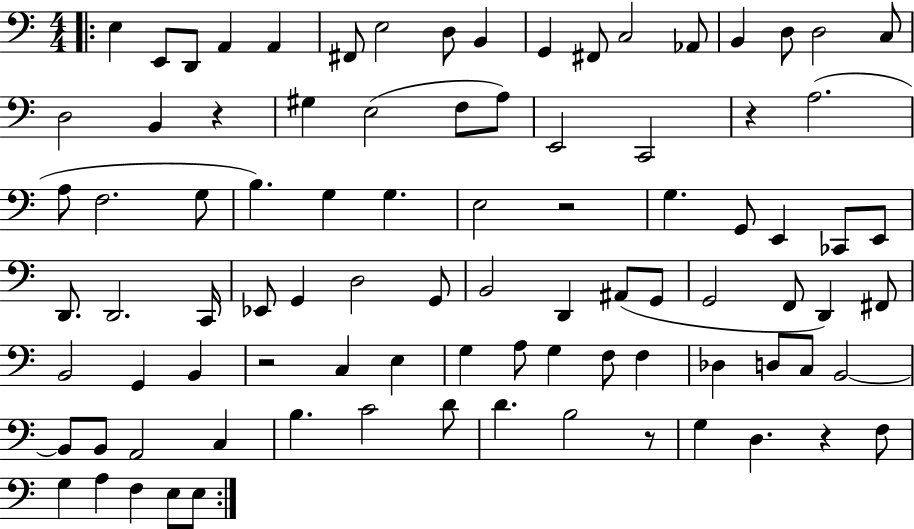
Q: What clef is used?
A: bass